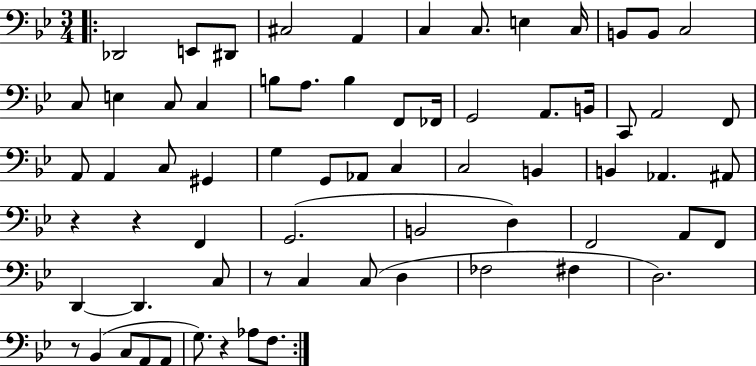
{
  \clef bass
  \numericTimeSignature
  \time 3/4
  \key bes \major
  \repeat volta 2 { \bar ".|:" des,2 e,8 dis,8 | cis2 a,4 | c4 c8. e4 c16 | b,8 b,8 c2 | \break c8 e4 c8 c4 | b8 a8. b4 f,8 fes,16 | g,2 a,8. b,16 | c,8 a,2 f,8 | \break a,8 a,4 c8 gis,4 | g4 g,8 aes,8 c4 | c2 b,4 | b,4 aes,4. ais,8 | \break r4 r4 f,4 | g,2.( | b,2 d4) | f,2 a,8 f,8 | \break d,4~ d,4. c8 | r8 c4 c8( d4 | fes2 fis4 | d2.) | \break r8 bes,4( c8 a,8 a,8 | g8.) r4 aes8 f8. | }
}